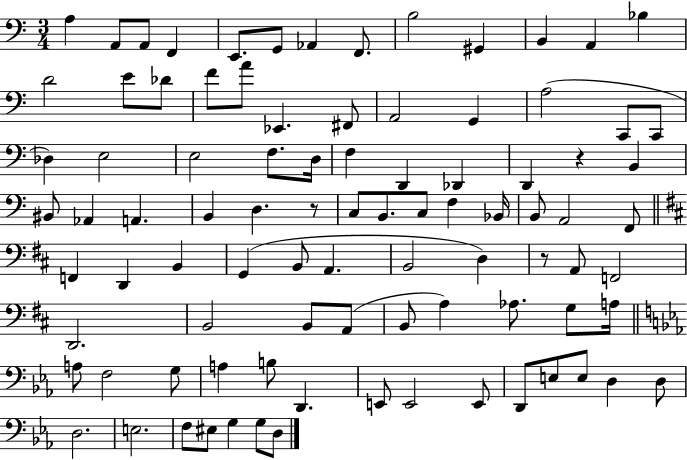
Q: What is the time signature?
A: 3/4